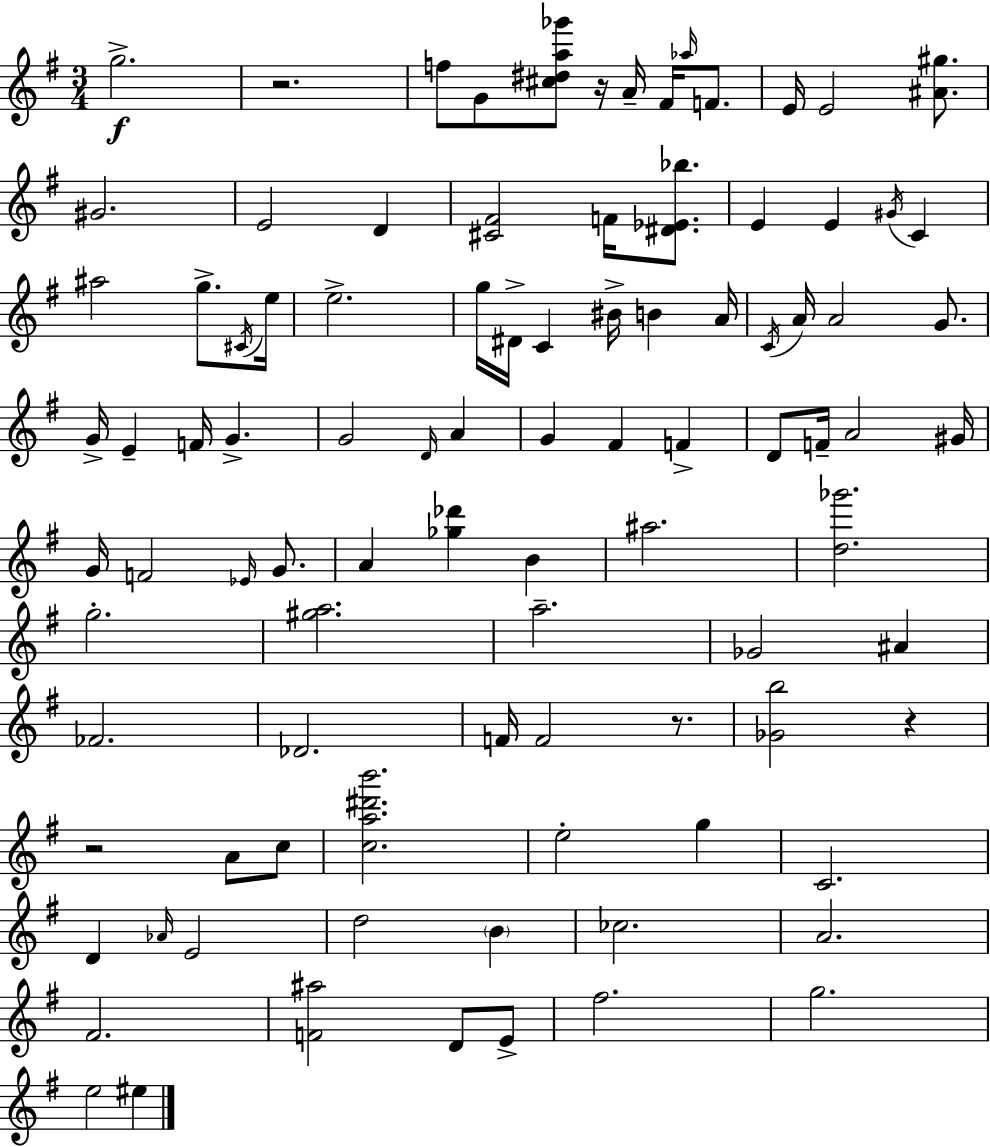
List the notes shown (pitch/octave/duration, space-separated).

G5/h. R/h. F5/e G4/e [C#5,D#5,A5,Gb6]/e R/s A4/s F#4/s {Ab5/s} F4/e. E4/s E4/h [A#4,G#5]/e. G#4/h. E4/h D4/q [C#4,F#4]/h F4/s [D#4,Eb4,Bb5]/e. E4/q E4/q {G#4/s} C4/q A#5/h G5/e. {C#4/s} E5/s E5/h. G5/s D#4/s C4/q B#4/s B4/q A4/s {C4/s} A4/s A4/h G4/e. G4/s E4/q F4/s G4/q. G4/h {D4/s} A4/q G4/q F#4/q F4/q D4/e F4/s A4/h G#4/s G4/s F4/h {Eb4/s} G4/e. A4/q [Gb5,Db6]/q B4/q A#5/h. [D5,Gb6]/h. G5/h. [G#5,A5]/h. A5/h. Gb4/h A#4/q Fb4/h. Db4/h. F4/s F4/h R/e. [Gb4,B5]/h R/q R/h A4/e C5/e [C5,A5,D#6,B6]/h. E5/h G5/q C4/h. D4/q {Ab4/s} E4/h D5/h B4/q Cb5/h. A4/h. F#4/h. [F4,A#5]/h D4/e E4/e F#5/h. G5/h. E5/h E#5/q